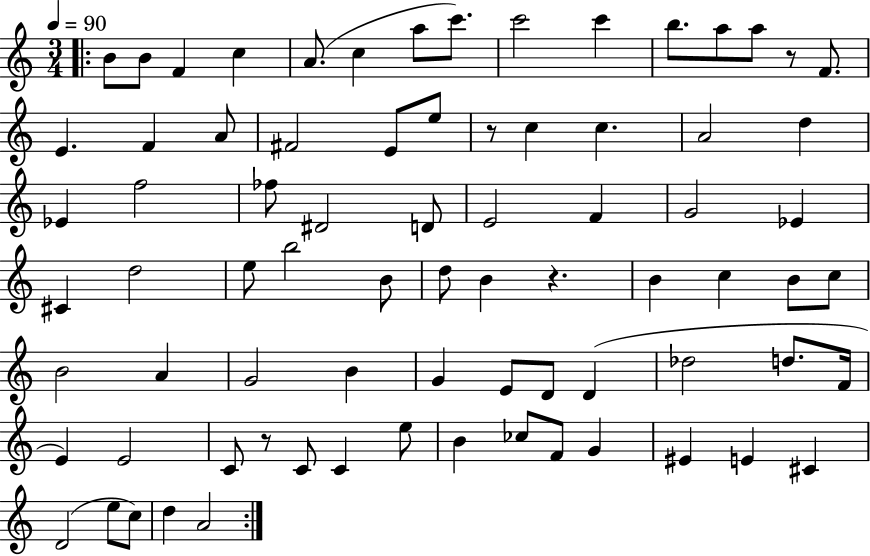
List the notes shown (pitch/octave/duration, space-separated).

B4/e B4/e F4/q C5/q A4/e. C5/q A5/e C6/e. C6/h C6/q B5/e. A5/e A5/e R/e F4/e. E4/q. F4/q A4/e F#4/h E4/e E5/e R/e C5/q C5/q. A4/h D5/q Eb4/q F5/h Fb5/e D#4/h D4/e E4/h F4/q G4/h Eb4/q C#4/q D5/h E5/e B5/h B4/e D5/e B4/q R/q. B4/q C5/q B4/e C5/e B4/h A4/q G4/h B4/q G4/q E4/e D4/e D4/q Db5/h D5/e. F4/s E4/q E4/h C4/e R/e C4/e C4/q E5/e B4/q Cb5/e F4/e G4/q E#4/q E4/q C#4/q D4/h E5/e C5/e D5/q A4/h